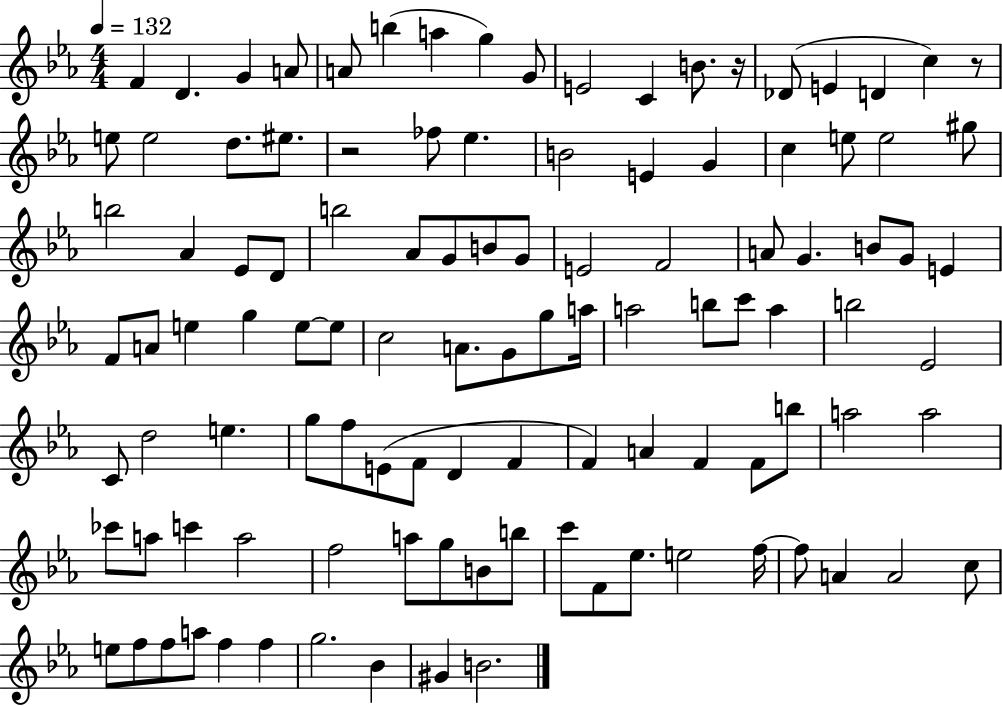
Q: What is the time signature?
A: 4/4